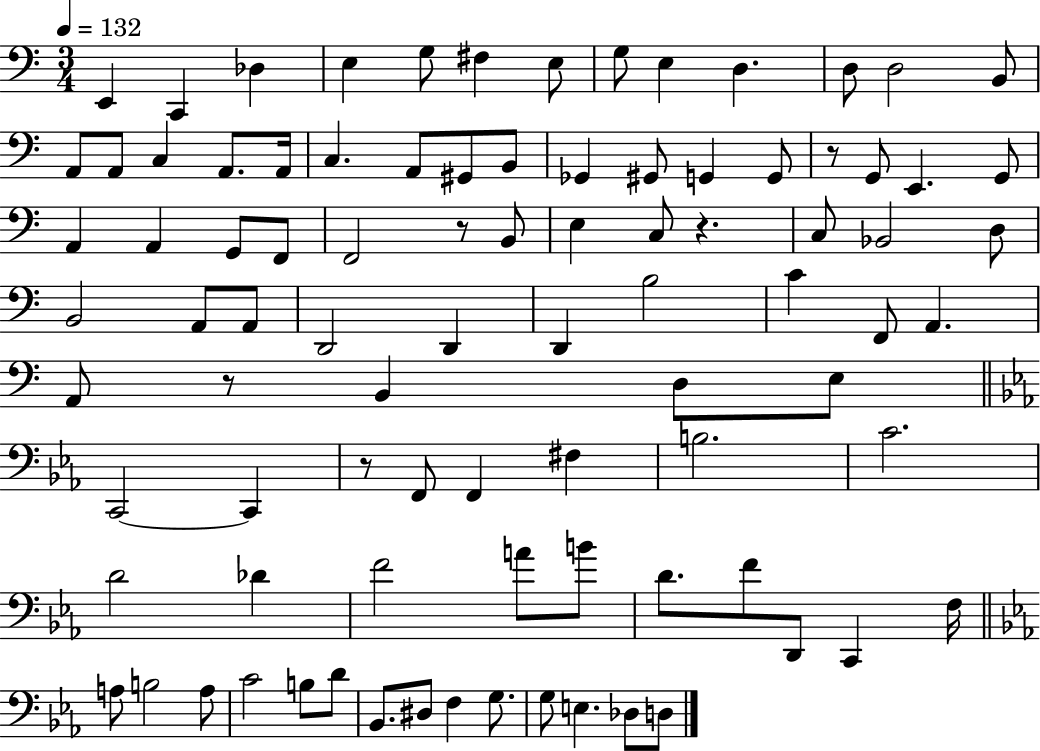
E2/q C2/q Db3/q E3/q G3/e F#3/q E3/e G3/e E3/q D3/q. D3/e D3/h B2/e A2/e A2/e C3/q A2/e. A2/s C3/q. A2/e G#2/e B2/e Gb2/q G#2/e G2/q G2/e R/e G2/e E2/q. G2/e A2/q A2/q G2/e F2/e F2/h R/e B2/e E3/q C3/e R/q. C3/e Bb2/h D3/e B2/h A2/e A2/e D2/h D2/q D2/q B3/h C4/q F2/e A2/q. A2/e R/e B2/q D3/e E3/e C2/h C2/q R/e F2/e F2/q F#3/q B3/h. C4/h. D4/h Db4/q F4/h A4/e B4/e D4/e. F4/e D2/e C2/q F3/s A3/e B3/h A3/e C4/h B3/e D4/e Bb2/e. D#3/e F3/q G3/e. G3/e E3/q. Db3/e D3/e